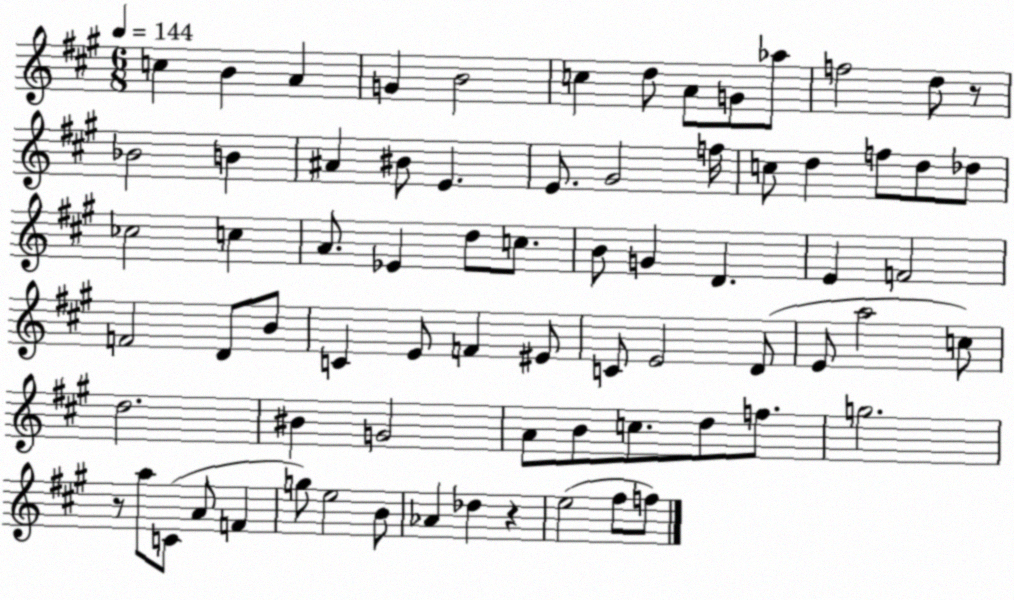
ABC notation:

X:1
T:
M:6/8
L:1/8
Q:1/4=144
K:A
=c2 B2 A2 | =G2 B4 | =c2 d A =G _a | =f4 d z |
_B4 =B2 | ^A2 ^B E3 | E3/2 G4 =f/2 | =c d2 =f d _d |
_c4 =c2 | A3/2 _E2 d =c3/2 | B =G2 D3 | E2 =F4 |
=F4 D B | =C2 E =F2 ^E | =C E4 (D | E a4 =c) |
d6 | ^B2 =G4 | A B =c3/2 d =f3/2 | =g6 |
z a (=C A =F2 | =g) e4 B | _A2 _d2 z2 | (e4 f =f) |]